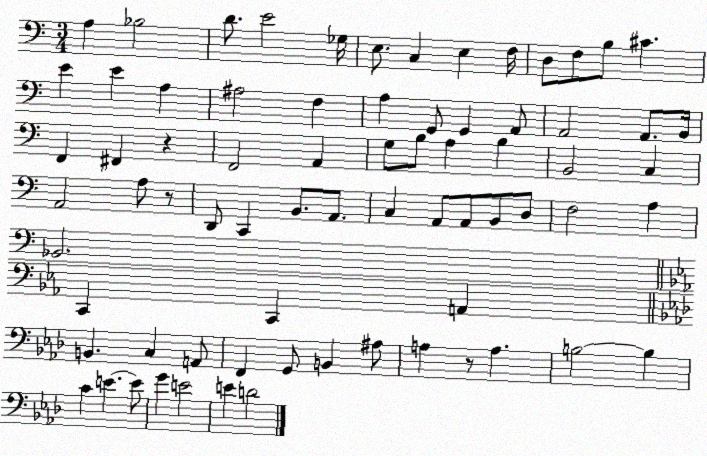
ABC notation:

X:1
T:
M:3/4
L:1/8
K:C clef=bass
A,2 _B,4 | D3/2 E4 _G,/2 | E,3/2 C,2 E,2 F,/2 | D, F, B, ^C3 |
E2 E2 A,2 | ^A,4 F,2 | A,2 G,, G,,2 A,, | A,,4 A,,3/2 B,,/2 |
F,,2 ^F,,2 z2 | F,,4 A,,2 | G, B, A,2 B,2 | B,,4 C,2 |
A,,4 A, z | D,, C,,2 B,,3/2 A,,3/2 | C,2 A,, A,, B,, D, | F,4 A,2 |
_B,,6 ||
K:Cm clef=bass
C,,2 C,,2 =A,,2 ||
K:Ab clef=bass
=B,,3 C,2 =A,, | F,,2 G,, =B,,2 ^A, | =A,2 z =A,3 | =B,4- =B,2 |
C2 =E3- =E | G2 =E4 | =E2 =D4 |]